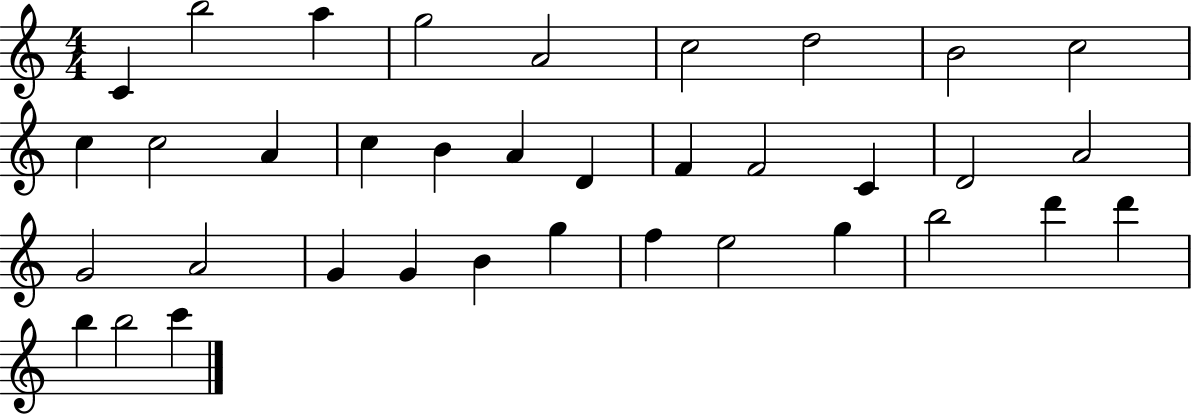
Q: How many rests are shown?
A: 0